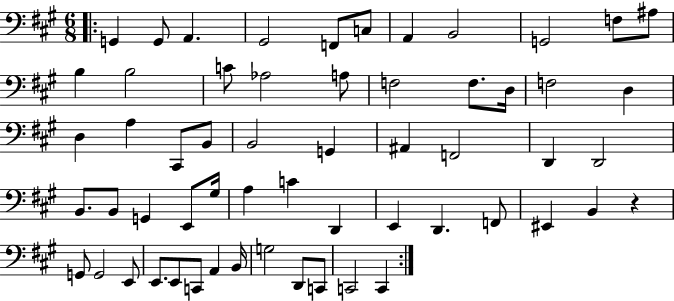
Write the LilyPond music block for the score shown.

{
  \clef bass
  \numericTimeSignature
  \time 6/8
  \key a \major
  \repeat volta 2 { \bar ".|:" g,4 g,8 a,4. | gis,2 f,8 c8 | a,4 b,2 | g,2 f8 ais8 | \break b4 b2 | c'8 aes2 a8 | f2 f8. d16 | f2 d4 | \break d4 a4 cis,8 b,8 | b,2 g,4 | ais,4 f,2 | d,4 d,2 | \break b,8. b,8 g,4 e,8 gis16 | a4 c'4 d,4 | e,4 d,4. f,8 | eis,4 b,4 r4 | \break g,8 g,2 e,8 | e,8. e,8 c,8 a,4 b,16 | g2 d,8 c,8 | c,2 c,4 | \break }
}